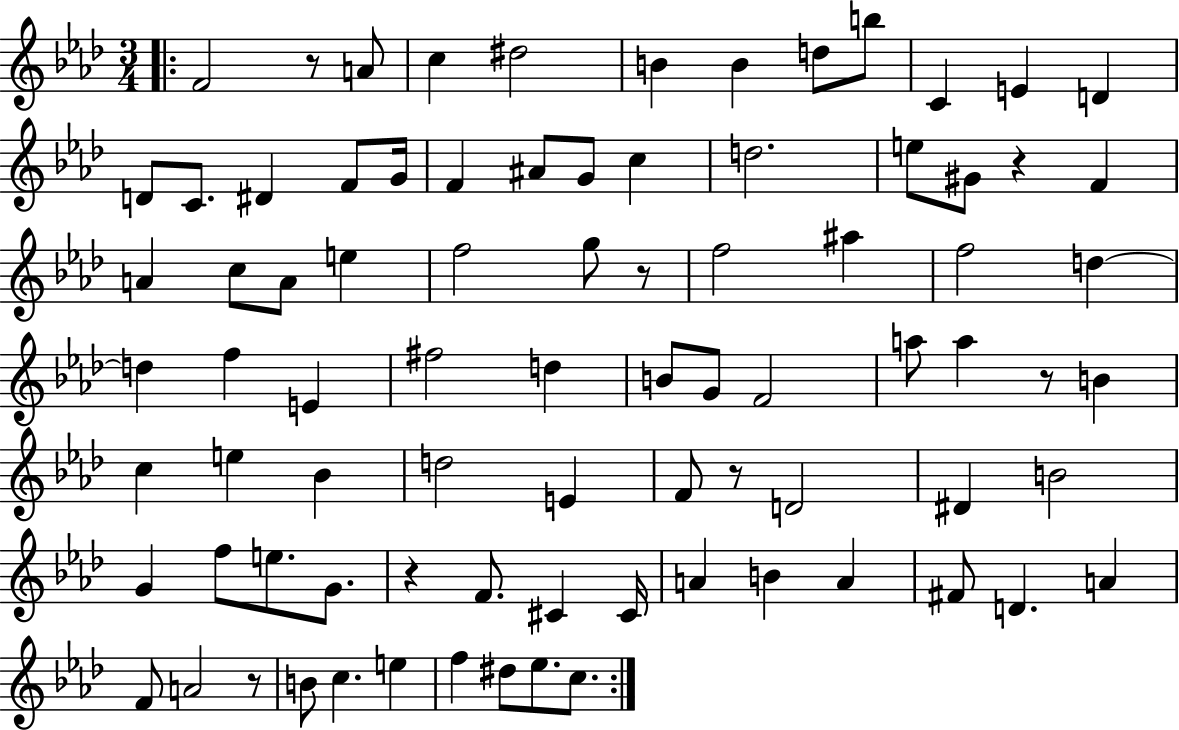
{
  \clef treble
  \numericTimeSignature
  \time 3/4
  \key aes \major
  \repeat volta 2 { \bar ".|:" f'2 r8 a'8 | c''4 dis''2 | b'4 b'4 d''8 b''8 | c'4 e'4 d'4 | \break d'8 c'8. dis'4 f'8 g'16 | f'4 ais'8 g'8 c''4 | d''2. | e''8 gis'8 r4 f'4 | \break a'4 c''8 a'8 e''4 | f''2 g''8 r8 | f''2 ais''4 | f''2 d''4~ | \break d''4 f''4 e'4 | fis''2 d''4 | b'8 g'8 f'2 | a''8 a''4 r8 b'4 | \break c''4 e''4 bes'4 | d''2 e'4 | f'8 r8 d'2 | dis'4 b'2 | \break g'4 f''8 e''8. g'8. | r4 f'8. cis'4 cis'16 | a'4 b'4 a'4 | fis'8 d'4. a'4 | \break f'8 a'2 r8 | b'8 c''4. e''4 | f''4 dis''8 ees''8. c''8. | }
}